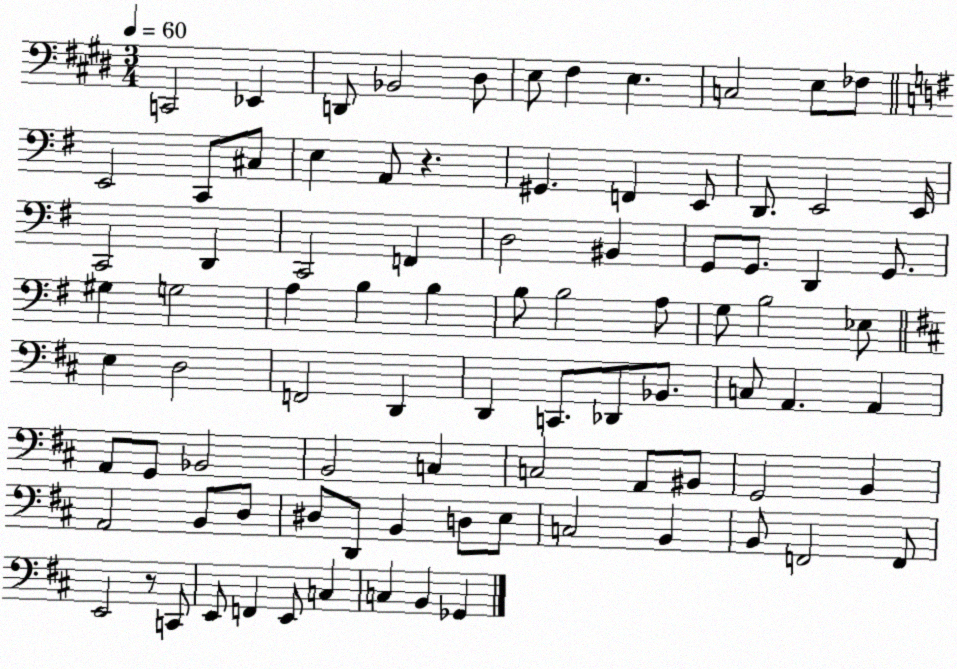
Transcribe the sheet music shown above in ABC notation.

X:1
T:
M:3/4
L:1/8
Q:1/4=60
K:E clef=bass
=C,,4 _E,,2 | =D,, _B,,4 ^D, | E, F,2 E,3 | =C,4 E, _F, ||
K:G clef=bass
E,,4 C,, ^C, | E,2 A,, z3 | ^G,,3 =F,,2 E,, | D,,3/2 E,,4 E,,/2 |
C,,4 D,,2 | C,,4 =F,,2 | D,4 ^B,,2 | G,, G,,3/2 D,,2 G,,3/2 |
^G,2 =G,4 | A,2 B,2 B,2 | B, B,4 A, | G, B,4 _E, ||
K:D clef=bass
E,2 D,4 | =F,,4 D,,2 | D,,2 =C,,3/2 _D,, _B,,3/2 | =C, A,,3 A,,2 |
A,, G,, _B,,4 | B,,4 =C,2 | =C,4 A,, ^B,, | G,,4 B,,2 |
A,,4 B,, D, | ^D, =D,, B,,2 =D, E, | =C,4 B,,2 | B,, =F,,4 =F,, |
E,,4 z =C,, | E,, =F,,2 E,, =C,2 | =C,2 B,,2 _G,,2 |]